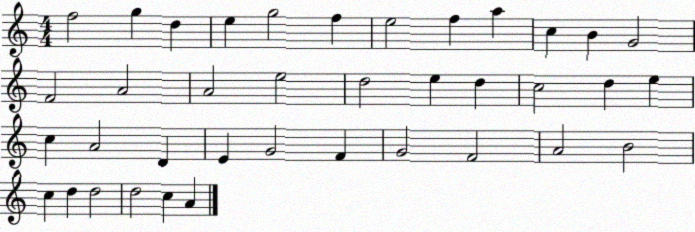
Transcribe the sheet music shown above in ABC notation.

X:1
T:
M:4/4
L:1/8
K:C
f4 g2 d2 | e2 g4 f2 | e4 f2 a2 | c2 B2 G4 |
F4 A4 | A4 e4 | d4 e2 d2 | c4 d2 e2 |
c2 A4 D2 | E2 G4 F2 | G4 F4 | A4 B4 |
c2 d2 d4 | d4 c2 A2 |]